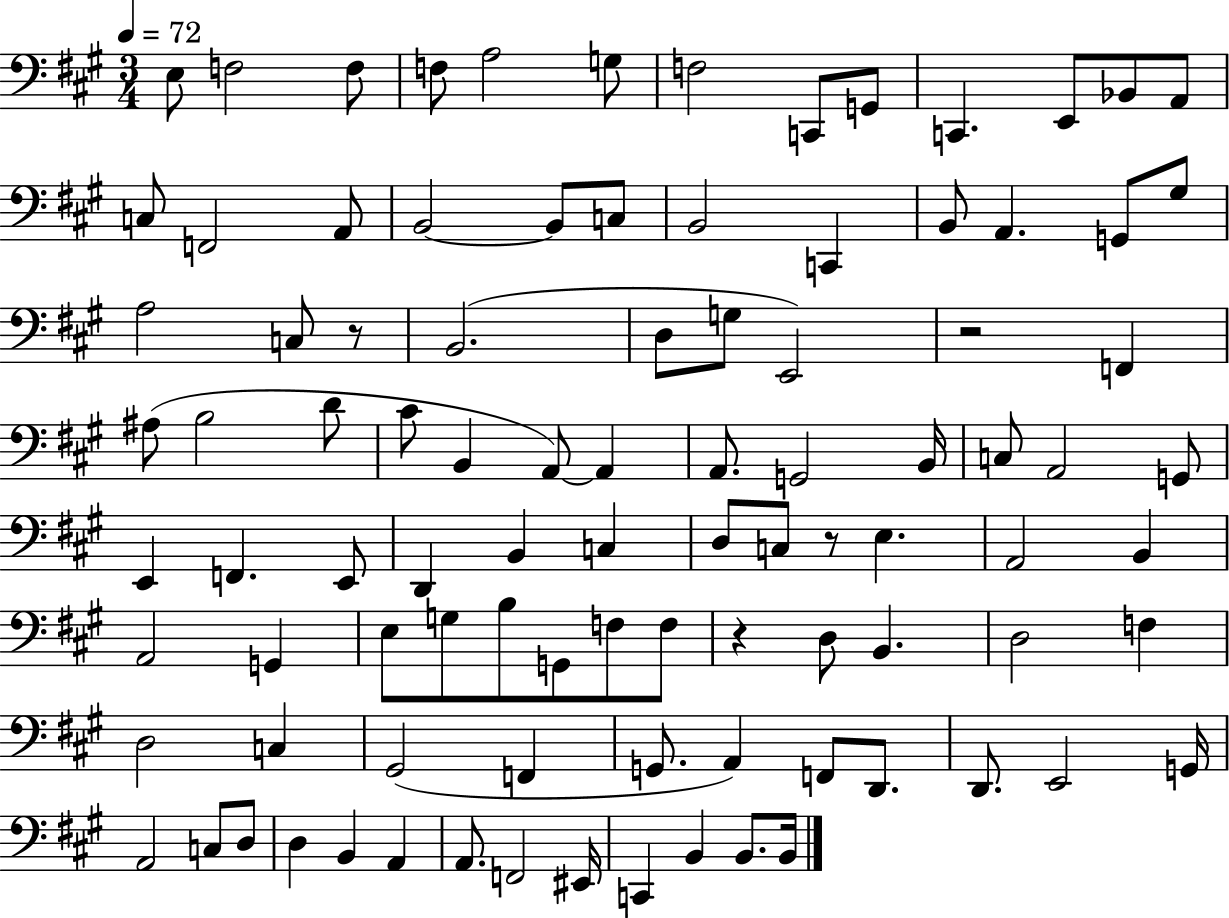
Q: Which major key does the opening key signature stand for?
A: A major